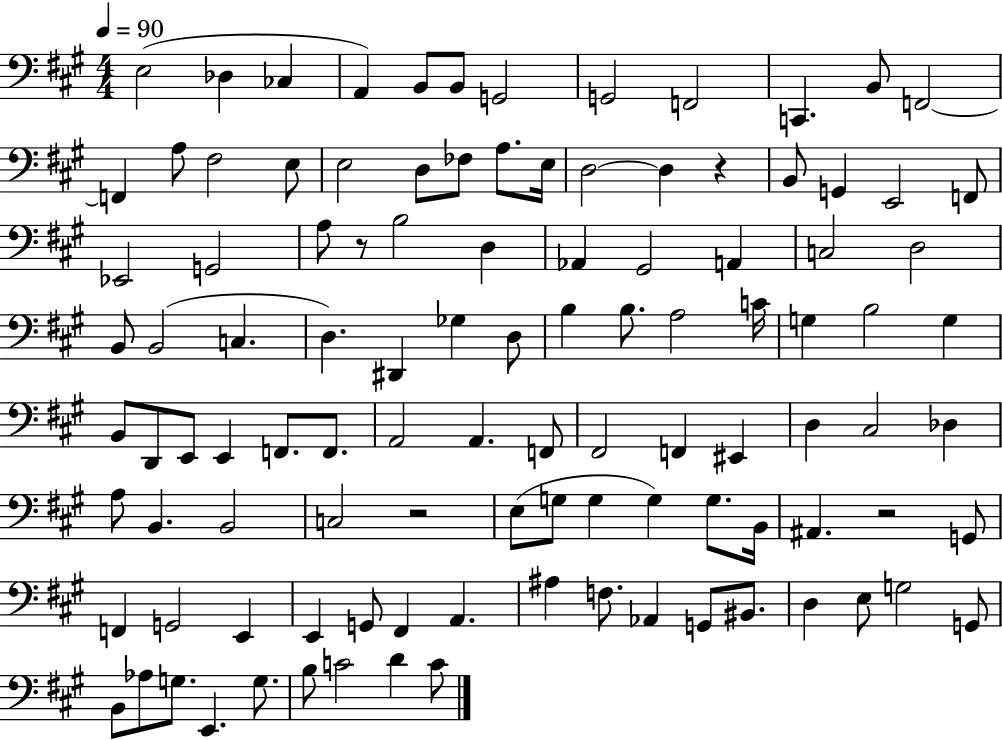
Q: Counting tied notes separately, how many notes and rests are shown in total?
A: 107